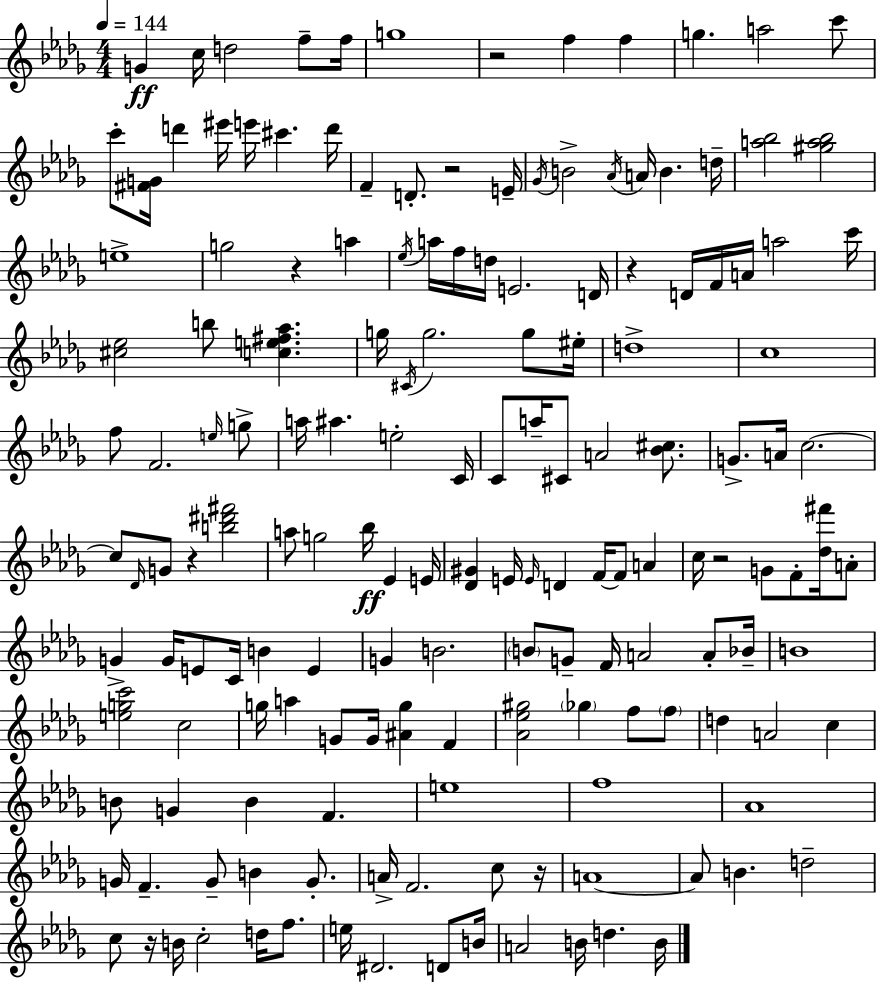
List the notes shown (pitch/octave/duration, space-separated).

G4/q C5/s D5/h F5/e F5/s G5/w R/h F5/q F5/q G5/q. A5/h C6/e C6/e [F#4,G4]/s D6/q E#6/s E6/s C#6/q. D6/s F4/q D4/e. R/h E4/s {Gb4/s} B4/h {Ab4/s} A4/s B4/q. D5/s [A5,Bb5]/h [G#5,A5,Bb5]/h E5/w G5/h R/q A5/q {Eb5/s} A5/s F5/s D5/s E4/h. D4/s R/q D4/s F4/s A4/s A5/h C6/s [C#5,Eb5]/h B5/e [C5,E5,F#5,Ab5]/q. G5/s {C#4/s} G5/h. G5/e E#5/s D5/w C5/w F5/e F4/h. {E5/s} G5/e A5/s A#5/q. E5/h C4/s C4/e A5/s C#4/e A4/h [Bb4,C#5]/e. G4/e. A4/s C5/h. C5/e {Db4/s} G4/e R/q [B5,D#6,F#6]/h A5/e G5/h Bb5/s Eb4/q E4/s [Db4,G#4]/q E4/s {E4/s} D4/q F4/s F4/e A4/q C5/s R/h G4/e F4/e [Db5,F#6]/s A4/e G4/q G4/s E4/e C4/s B4/q E4/q G4/q B4/h. B4/e G4/e F4/s A4/h A4/e Bb4/s B4/w [E5,G5,C6]/h C5/h G5/s A5/q G4/e G4/s [A#4,G5]/q F4/q [Ab4,Eb5,G#5]/h Gb5/q F5/e F5/e D5/q A4/h C5/q B4/e G4/q B4/q F4/q. E5/w F5/w Ab4/w G4/s F4/q. G4/e B4/q G4/e. A4/s F4/h. C5/e R/s A4/w A4/e B4/q. D5/h C5/e R/s B4/s C5/h D5/s F5/e. E5/s D#4/h. D4/e B4/s A4/h B4/s D5/q. B4/s